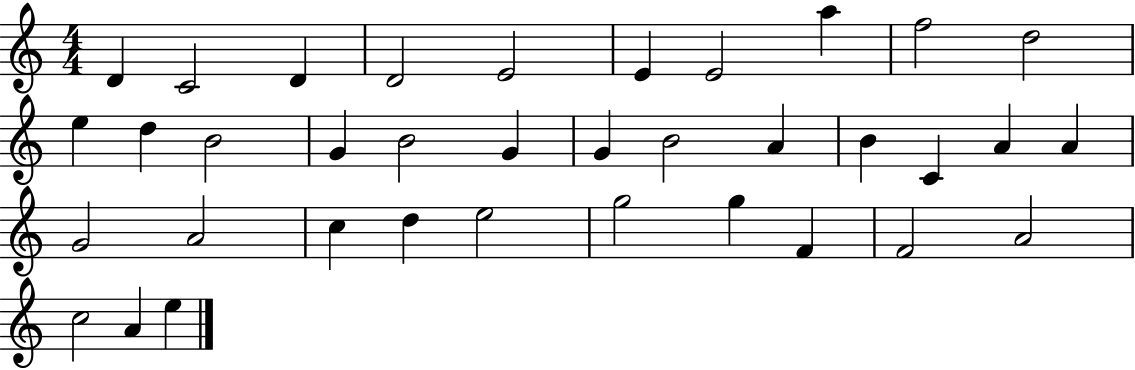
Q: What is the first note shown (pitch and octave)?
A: D4